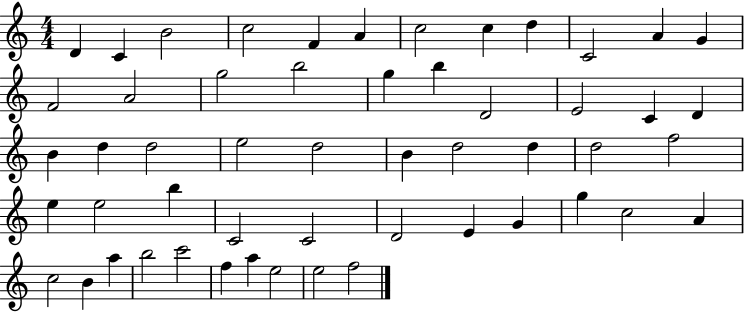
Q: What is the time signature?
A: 4/4